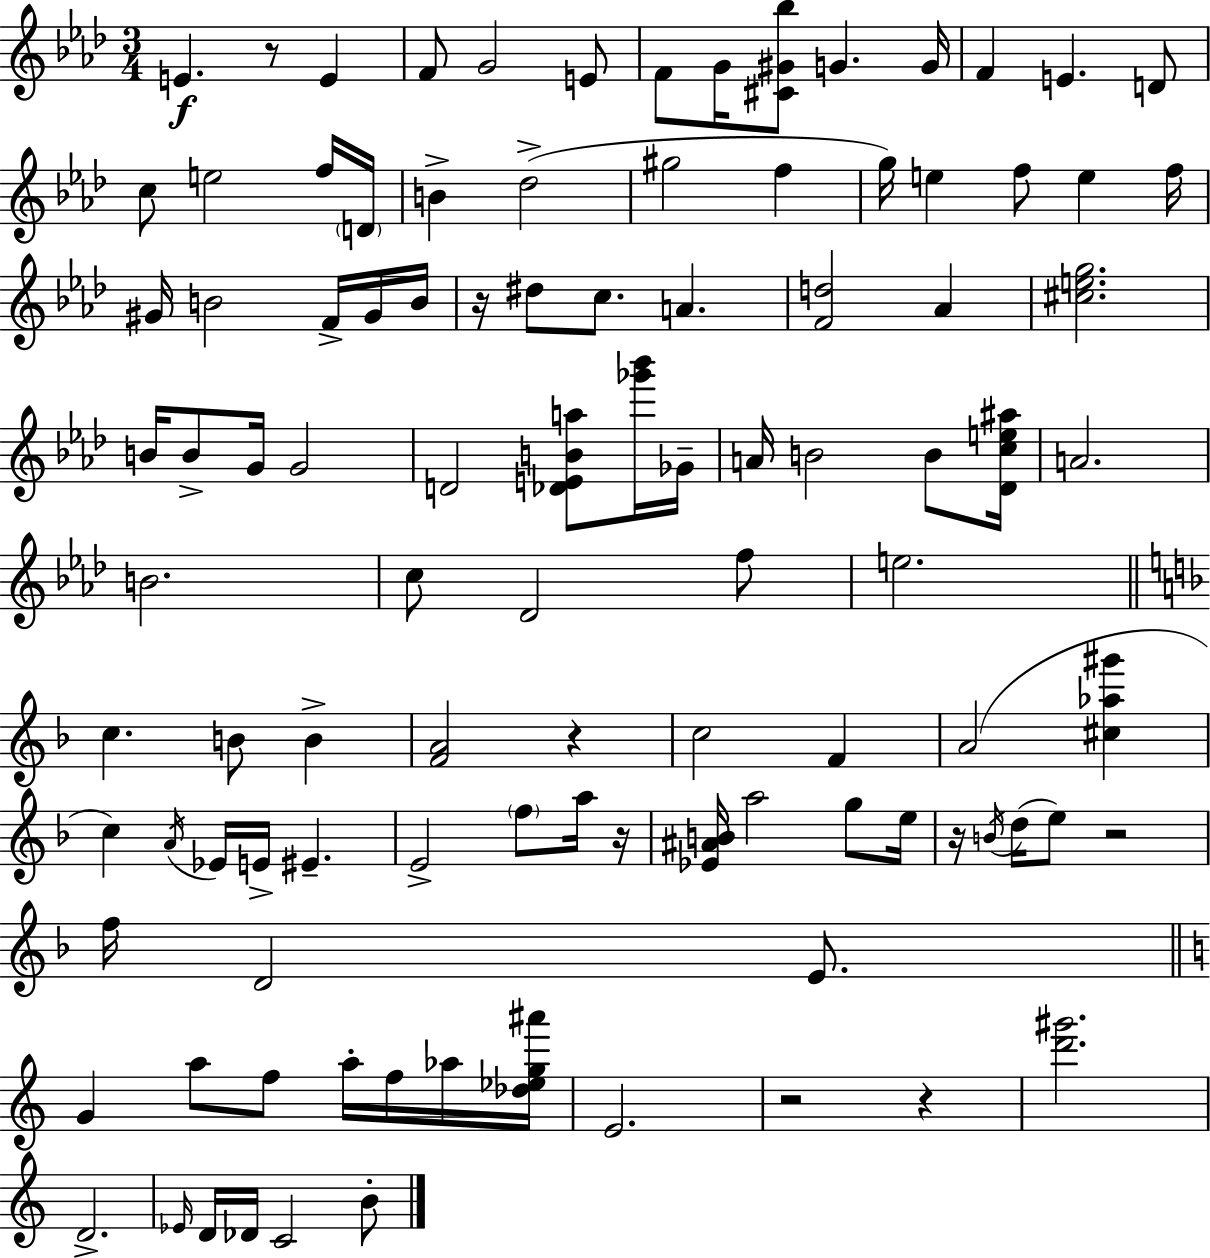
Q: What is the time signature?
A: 3/4